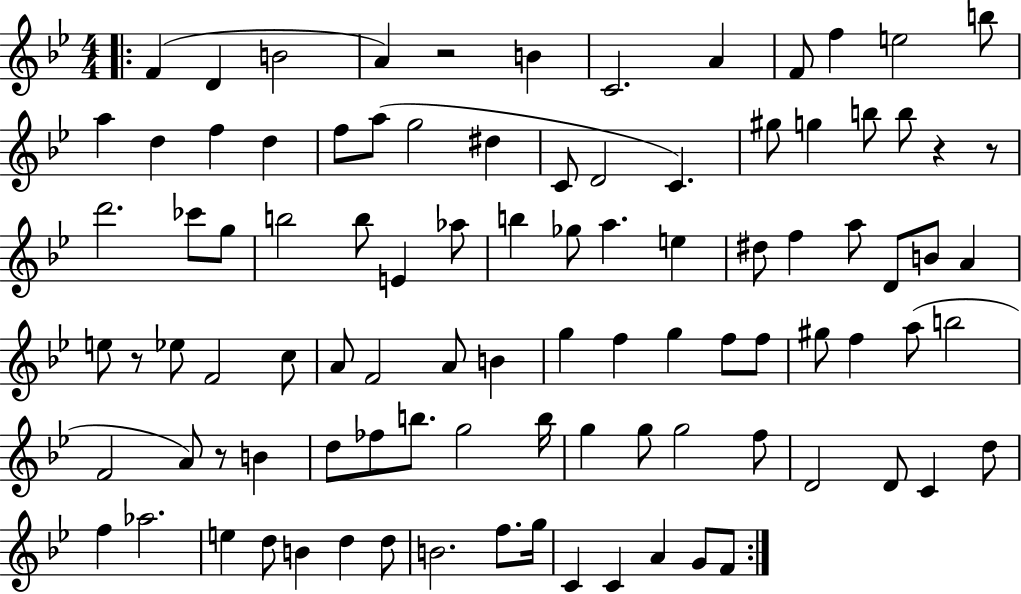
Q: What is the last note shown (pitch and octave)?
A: F4